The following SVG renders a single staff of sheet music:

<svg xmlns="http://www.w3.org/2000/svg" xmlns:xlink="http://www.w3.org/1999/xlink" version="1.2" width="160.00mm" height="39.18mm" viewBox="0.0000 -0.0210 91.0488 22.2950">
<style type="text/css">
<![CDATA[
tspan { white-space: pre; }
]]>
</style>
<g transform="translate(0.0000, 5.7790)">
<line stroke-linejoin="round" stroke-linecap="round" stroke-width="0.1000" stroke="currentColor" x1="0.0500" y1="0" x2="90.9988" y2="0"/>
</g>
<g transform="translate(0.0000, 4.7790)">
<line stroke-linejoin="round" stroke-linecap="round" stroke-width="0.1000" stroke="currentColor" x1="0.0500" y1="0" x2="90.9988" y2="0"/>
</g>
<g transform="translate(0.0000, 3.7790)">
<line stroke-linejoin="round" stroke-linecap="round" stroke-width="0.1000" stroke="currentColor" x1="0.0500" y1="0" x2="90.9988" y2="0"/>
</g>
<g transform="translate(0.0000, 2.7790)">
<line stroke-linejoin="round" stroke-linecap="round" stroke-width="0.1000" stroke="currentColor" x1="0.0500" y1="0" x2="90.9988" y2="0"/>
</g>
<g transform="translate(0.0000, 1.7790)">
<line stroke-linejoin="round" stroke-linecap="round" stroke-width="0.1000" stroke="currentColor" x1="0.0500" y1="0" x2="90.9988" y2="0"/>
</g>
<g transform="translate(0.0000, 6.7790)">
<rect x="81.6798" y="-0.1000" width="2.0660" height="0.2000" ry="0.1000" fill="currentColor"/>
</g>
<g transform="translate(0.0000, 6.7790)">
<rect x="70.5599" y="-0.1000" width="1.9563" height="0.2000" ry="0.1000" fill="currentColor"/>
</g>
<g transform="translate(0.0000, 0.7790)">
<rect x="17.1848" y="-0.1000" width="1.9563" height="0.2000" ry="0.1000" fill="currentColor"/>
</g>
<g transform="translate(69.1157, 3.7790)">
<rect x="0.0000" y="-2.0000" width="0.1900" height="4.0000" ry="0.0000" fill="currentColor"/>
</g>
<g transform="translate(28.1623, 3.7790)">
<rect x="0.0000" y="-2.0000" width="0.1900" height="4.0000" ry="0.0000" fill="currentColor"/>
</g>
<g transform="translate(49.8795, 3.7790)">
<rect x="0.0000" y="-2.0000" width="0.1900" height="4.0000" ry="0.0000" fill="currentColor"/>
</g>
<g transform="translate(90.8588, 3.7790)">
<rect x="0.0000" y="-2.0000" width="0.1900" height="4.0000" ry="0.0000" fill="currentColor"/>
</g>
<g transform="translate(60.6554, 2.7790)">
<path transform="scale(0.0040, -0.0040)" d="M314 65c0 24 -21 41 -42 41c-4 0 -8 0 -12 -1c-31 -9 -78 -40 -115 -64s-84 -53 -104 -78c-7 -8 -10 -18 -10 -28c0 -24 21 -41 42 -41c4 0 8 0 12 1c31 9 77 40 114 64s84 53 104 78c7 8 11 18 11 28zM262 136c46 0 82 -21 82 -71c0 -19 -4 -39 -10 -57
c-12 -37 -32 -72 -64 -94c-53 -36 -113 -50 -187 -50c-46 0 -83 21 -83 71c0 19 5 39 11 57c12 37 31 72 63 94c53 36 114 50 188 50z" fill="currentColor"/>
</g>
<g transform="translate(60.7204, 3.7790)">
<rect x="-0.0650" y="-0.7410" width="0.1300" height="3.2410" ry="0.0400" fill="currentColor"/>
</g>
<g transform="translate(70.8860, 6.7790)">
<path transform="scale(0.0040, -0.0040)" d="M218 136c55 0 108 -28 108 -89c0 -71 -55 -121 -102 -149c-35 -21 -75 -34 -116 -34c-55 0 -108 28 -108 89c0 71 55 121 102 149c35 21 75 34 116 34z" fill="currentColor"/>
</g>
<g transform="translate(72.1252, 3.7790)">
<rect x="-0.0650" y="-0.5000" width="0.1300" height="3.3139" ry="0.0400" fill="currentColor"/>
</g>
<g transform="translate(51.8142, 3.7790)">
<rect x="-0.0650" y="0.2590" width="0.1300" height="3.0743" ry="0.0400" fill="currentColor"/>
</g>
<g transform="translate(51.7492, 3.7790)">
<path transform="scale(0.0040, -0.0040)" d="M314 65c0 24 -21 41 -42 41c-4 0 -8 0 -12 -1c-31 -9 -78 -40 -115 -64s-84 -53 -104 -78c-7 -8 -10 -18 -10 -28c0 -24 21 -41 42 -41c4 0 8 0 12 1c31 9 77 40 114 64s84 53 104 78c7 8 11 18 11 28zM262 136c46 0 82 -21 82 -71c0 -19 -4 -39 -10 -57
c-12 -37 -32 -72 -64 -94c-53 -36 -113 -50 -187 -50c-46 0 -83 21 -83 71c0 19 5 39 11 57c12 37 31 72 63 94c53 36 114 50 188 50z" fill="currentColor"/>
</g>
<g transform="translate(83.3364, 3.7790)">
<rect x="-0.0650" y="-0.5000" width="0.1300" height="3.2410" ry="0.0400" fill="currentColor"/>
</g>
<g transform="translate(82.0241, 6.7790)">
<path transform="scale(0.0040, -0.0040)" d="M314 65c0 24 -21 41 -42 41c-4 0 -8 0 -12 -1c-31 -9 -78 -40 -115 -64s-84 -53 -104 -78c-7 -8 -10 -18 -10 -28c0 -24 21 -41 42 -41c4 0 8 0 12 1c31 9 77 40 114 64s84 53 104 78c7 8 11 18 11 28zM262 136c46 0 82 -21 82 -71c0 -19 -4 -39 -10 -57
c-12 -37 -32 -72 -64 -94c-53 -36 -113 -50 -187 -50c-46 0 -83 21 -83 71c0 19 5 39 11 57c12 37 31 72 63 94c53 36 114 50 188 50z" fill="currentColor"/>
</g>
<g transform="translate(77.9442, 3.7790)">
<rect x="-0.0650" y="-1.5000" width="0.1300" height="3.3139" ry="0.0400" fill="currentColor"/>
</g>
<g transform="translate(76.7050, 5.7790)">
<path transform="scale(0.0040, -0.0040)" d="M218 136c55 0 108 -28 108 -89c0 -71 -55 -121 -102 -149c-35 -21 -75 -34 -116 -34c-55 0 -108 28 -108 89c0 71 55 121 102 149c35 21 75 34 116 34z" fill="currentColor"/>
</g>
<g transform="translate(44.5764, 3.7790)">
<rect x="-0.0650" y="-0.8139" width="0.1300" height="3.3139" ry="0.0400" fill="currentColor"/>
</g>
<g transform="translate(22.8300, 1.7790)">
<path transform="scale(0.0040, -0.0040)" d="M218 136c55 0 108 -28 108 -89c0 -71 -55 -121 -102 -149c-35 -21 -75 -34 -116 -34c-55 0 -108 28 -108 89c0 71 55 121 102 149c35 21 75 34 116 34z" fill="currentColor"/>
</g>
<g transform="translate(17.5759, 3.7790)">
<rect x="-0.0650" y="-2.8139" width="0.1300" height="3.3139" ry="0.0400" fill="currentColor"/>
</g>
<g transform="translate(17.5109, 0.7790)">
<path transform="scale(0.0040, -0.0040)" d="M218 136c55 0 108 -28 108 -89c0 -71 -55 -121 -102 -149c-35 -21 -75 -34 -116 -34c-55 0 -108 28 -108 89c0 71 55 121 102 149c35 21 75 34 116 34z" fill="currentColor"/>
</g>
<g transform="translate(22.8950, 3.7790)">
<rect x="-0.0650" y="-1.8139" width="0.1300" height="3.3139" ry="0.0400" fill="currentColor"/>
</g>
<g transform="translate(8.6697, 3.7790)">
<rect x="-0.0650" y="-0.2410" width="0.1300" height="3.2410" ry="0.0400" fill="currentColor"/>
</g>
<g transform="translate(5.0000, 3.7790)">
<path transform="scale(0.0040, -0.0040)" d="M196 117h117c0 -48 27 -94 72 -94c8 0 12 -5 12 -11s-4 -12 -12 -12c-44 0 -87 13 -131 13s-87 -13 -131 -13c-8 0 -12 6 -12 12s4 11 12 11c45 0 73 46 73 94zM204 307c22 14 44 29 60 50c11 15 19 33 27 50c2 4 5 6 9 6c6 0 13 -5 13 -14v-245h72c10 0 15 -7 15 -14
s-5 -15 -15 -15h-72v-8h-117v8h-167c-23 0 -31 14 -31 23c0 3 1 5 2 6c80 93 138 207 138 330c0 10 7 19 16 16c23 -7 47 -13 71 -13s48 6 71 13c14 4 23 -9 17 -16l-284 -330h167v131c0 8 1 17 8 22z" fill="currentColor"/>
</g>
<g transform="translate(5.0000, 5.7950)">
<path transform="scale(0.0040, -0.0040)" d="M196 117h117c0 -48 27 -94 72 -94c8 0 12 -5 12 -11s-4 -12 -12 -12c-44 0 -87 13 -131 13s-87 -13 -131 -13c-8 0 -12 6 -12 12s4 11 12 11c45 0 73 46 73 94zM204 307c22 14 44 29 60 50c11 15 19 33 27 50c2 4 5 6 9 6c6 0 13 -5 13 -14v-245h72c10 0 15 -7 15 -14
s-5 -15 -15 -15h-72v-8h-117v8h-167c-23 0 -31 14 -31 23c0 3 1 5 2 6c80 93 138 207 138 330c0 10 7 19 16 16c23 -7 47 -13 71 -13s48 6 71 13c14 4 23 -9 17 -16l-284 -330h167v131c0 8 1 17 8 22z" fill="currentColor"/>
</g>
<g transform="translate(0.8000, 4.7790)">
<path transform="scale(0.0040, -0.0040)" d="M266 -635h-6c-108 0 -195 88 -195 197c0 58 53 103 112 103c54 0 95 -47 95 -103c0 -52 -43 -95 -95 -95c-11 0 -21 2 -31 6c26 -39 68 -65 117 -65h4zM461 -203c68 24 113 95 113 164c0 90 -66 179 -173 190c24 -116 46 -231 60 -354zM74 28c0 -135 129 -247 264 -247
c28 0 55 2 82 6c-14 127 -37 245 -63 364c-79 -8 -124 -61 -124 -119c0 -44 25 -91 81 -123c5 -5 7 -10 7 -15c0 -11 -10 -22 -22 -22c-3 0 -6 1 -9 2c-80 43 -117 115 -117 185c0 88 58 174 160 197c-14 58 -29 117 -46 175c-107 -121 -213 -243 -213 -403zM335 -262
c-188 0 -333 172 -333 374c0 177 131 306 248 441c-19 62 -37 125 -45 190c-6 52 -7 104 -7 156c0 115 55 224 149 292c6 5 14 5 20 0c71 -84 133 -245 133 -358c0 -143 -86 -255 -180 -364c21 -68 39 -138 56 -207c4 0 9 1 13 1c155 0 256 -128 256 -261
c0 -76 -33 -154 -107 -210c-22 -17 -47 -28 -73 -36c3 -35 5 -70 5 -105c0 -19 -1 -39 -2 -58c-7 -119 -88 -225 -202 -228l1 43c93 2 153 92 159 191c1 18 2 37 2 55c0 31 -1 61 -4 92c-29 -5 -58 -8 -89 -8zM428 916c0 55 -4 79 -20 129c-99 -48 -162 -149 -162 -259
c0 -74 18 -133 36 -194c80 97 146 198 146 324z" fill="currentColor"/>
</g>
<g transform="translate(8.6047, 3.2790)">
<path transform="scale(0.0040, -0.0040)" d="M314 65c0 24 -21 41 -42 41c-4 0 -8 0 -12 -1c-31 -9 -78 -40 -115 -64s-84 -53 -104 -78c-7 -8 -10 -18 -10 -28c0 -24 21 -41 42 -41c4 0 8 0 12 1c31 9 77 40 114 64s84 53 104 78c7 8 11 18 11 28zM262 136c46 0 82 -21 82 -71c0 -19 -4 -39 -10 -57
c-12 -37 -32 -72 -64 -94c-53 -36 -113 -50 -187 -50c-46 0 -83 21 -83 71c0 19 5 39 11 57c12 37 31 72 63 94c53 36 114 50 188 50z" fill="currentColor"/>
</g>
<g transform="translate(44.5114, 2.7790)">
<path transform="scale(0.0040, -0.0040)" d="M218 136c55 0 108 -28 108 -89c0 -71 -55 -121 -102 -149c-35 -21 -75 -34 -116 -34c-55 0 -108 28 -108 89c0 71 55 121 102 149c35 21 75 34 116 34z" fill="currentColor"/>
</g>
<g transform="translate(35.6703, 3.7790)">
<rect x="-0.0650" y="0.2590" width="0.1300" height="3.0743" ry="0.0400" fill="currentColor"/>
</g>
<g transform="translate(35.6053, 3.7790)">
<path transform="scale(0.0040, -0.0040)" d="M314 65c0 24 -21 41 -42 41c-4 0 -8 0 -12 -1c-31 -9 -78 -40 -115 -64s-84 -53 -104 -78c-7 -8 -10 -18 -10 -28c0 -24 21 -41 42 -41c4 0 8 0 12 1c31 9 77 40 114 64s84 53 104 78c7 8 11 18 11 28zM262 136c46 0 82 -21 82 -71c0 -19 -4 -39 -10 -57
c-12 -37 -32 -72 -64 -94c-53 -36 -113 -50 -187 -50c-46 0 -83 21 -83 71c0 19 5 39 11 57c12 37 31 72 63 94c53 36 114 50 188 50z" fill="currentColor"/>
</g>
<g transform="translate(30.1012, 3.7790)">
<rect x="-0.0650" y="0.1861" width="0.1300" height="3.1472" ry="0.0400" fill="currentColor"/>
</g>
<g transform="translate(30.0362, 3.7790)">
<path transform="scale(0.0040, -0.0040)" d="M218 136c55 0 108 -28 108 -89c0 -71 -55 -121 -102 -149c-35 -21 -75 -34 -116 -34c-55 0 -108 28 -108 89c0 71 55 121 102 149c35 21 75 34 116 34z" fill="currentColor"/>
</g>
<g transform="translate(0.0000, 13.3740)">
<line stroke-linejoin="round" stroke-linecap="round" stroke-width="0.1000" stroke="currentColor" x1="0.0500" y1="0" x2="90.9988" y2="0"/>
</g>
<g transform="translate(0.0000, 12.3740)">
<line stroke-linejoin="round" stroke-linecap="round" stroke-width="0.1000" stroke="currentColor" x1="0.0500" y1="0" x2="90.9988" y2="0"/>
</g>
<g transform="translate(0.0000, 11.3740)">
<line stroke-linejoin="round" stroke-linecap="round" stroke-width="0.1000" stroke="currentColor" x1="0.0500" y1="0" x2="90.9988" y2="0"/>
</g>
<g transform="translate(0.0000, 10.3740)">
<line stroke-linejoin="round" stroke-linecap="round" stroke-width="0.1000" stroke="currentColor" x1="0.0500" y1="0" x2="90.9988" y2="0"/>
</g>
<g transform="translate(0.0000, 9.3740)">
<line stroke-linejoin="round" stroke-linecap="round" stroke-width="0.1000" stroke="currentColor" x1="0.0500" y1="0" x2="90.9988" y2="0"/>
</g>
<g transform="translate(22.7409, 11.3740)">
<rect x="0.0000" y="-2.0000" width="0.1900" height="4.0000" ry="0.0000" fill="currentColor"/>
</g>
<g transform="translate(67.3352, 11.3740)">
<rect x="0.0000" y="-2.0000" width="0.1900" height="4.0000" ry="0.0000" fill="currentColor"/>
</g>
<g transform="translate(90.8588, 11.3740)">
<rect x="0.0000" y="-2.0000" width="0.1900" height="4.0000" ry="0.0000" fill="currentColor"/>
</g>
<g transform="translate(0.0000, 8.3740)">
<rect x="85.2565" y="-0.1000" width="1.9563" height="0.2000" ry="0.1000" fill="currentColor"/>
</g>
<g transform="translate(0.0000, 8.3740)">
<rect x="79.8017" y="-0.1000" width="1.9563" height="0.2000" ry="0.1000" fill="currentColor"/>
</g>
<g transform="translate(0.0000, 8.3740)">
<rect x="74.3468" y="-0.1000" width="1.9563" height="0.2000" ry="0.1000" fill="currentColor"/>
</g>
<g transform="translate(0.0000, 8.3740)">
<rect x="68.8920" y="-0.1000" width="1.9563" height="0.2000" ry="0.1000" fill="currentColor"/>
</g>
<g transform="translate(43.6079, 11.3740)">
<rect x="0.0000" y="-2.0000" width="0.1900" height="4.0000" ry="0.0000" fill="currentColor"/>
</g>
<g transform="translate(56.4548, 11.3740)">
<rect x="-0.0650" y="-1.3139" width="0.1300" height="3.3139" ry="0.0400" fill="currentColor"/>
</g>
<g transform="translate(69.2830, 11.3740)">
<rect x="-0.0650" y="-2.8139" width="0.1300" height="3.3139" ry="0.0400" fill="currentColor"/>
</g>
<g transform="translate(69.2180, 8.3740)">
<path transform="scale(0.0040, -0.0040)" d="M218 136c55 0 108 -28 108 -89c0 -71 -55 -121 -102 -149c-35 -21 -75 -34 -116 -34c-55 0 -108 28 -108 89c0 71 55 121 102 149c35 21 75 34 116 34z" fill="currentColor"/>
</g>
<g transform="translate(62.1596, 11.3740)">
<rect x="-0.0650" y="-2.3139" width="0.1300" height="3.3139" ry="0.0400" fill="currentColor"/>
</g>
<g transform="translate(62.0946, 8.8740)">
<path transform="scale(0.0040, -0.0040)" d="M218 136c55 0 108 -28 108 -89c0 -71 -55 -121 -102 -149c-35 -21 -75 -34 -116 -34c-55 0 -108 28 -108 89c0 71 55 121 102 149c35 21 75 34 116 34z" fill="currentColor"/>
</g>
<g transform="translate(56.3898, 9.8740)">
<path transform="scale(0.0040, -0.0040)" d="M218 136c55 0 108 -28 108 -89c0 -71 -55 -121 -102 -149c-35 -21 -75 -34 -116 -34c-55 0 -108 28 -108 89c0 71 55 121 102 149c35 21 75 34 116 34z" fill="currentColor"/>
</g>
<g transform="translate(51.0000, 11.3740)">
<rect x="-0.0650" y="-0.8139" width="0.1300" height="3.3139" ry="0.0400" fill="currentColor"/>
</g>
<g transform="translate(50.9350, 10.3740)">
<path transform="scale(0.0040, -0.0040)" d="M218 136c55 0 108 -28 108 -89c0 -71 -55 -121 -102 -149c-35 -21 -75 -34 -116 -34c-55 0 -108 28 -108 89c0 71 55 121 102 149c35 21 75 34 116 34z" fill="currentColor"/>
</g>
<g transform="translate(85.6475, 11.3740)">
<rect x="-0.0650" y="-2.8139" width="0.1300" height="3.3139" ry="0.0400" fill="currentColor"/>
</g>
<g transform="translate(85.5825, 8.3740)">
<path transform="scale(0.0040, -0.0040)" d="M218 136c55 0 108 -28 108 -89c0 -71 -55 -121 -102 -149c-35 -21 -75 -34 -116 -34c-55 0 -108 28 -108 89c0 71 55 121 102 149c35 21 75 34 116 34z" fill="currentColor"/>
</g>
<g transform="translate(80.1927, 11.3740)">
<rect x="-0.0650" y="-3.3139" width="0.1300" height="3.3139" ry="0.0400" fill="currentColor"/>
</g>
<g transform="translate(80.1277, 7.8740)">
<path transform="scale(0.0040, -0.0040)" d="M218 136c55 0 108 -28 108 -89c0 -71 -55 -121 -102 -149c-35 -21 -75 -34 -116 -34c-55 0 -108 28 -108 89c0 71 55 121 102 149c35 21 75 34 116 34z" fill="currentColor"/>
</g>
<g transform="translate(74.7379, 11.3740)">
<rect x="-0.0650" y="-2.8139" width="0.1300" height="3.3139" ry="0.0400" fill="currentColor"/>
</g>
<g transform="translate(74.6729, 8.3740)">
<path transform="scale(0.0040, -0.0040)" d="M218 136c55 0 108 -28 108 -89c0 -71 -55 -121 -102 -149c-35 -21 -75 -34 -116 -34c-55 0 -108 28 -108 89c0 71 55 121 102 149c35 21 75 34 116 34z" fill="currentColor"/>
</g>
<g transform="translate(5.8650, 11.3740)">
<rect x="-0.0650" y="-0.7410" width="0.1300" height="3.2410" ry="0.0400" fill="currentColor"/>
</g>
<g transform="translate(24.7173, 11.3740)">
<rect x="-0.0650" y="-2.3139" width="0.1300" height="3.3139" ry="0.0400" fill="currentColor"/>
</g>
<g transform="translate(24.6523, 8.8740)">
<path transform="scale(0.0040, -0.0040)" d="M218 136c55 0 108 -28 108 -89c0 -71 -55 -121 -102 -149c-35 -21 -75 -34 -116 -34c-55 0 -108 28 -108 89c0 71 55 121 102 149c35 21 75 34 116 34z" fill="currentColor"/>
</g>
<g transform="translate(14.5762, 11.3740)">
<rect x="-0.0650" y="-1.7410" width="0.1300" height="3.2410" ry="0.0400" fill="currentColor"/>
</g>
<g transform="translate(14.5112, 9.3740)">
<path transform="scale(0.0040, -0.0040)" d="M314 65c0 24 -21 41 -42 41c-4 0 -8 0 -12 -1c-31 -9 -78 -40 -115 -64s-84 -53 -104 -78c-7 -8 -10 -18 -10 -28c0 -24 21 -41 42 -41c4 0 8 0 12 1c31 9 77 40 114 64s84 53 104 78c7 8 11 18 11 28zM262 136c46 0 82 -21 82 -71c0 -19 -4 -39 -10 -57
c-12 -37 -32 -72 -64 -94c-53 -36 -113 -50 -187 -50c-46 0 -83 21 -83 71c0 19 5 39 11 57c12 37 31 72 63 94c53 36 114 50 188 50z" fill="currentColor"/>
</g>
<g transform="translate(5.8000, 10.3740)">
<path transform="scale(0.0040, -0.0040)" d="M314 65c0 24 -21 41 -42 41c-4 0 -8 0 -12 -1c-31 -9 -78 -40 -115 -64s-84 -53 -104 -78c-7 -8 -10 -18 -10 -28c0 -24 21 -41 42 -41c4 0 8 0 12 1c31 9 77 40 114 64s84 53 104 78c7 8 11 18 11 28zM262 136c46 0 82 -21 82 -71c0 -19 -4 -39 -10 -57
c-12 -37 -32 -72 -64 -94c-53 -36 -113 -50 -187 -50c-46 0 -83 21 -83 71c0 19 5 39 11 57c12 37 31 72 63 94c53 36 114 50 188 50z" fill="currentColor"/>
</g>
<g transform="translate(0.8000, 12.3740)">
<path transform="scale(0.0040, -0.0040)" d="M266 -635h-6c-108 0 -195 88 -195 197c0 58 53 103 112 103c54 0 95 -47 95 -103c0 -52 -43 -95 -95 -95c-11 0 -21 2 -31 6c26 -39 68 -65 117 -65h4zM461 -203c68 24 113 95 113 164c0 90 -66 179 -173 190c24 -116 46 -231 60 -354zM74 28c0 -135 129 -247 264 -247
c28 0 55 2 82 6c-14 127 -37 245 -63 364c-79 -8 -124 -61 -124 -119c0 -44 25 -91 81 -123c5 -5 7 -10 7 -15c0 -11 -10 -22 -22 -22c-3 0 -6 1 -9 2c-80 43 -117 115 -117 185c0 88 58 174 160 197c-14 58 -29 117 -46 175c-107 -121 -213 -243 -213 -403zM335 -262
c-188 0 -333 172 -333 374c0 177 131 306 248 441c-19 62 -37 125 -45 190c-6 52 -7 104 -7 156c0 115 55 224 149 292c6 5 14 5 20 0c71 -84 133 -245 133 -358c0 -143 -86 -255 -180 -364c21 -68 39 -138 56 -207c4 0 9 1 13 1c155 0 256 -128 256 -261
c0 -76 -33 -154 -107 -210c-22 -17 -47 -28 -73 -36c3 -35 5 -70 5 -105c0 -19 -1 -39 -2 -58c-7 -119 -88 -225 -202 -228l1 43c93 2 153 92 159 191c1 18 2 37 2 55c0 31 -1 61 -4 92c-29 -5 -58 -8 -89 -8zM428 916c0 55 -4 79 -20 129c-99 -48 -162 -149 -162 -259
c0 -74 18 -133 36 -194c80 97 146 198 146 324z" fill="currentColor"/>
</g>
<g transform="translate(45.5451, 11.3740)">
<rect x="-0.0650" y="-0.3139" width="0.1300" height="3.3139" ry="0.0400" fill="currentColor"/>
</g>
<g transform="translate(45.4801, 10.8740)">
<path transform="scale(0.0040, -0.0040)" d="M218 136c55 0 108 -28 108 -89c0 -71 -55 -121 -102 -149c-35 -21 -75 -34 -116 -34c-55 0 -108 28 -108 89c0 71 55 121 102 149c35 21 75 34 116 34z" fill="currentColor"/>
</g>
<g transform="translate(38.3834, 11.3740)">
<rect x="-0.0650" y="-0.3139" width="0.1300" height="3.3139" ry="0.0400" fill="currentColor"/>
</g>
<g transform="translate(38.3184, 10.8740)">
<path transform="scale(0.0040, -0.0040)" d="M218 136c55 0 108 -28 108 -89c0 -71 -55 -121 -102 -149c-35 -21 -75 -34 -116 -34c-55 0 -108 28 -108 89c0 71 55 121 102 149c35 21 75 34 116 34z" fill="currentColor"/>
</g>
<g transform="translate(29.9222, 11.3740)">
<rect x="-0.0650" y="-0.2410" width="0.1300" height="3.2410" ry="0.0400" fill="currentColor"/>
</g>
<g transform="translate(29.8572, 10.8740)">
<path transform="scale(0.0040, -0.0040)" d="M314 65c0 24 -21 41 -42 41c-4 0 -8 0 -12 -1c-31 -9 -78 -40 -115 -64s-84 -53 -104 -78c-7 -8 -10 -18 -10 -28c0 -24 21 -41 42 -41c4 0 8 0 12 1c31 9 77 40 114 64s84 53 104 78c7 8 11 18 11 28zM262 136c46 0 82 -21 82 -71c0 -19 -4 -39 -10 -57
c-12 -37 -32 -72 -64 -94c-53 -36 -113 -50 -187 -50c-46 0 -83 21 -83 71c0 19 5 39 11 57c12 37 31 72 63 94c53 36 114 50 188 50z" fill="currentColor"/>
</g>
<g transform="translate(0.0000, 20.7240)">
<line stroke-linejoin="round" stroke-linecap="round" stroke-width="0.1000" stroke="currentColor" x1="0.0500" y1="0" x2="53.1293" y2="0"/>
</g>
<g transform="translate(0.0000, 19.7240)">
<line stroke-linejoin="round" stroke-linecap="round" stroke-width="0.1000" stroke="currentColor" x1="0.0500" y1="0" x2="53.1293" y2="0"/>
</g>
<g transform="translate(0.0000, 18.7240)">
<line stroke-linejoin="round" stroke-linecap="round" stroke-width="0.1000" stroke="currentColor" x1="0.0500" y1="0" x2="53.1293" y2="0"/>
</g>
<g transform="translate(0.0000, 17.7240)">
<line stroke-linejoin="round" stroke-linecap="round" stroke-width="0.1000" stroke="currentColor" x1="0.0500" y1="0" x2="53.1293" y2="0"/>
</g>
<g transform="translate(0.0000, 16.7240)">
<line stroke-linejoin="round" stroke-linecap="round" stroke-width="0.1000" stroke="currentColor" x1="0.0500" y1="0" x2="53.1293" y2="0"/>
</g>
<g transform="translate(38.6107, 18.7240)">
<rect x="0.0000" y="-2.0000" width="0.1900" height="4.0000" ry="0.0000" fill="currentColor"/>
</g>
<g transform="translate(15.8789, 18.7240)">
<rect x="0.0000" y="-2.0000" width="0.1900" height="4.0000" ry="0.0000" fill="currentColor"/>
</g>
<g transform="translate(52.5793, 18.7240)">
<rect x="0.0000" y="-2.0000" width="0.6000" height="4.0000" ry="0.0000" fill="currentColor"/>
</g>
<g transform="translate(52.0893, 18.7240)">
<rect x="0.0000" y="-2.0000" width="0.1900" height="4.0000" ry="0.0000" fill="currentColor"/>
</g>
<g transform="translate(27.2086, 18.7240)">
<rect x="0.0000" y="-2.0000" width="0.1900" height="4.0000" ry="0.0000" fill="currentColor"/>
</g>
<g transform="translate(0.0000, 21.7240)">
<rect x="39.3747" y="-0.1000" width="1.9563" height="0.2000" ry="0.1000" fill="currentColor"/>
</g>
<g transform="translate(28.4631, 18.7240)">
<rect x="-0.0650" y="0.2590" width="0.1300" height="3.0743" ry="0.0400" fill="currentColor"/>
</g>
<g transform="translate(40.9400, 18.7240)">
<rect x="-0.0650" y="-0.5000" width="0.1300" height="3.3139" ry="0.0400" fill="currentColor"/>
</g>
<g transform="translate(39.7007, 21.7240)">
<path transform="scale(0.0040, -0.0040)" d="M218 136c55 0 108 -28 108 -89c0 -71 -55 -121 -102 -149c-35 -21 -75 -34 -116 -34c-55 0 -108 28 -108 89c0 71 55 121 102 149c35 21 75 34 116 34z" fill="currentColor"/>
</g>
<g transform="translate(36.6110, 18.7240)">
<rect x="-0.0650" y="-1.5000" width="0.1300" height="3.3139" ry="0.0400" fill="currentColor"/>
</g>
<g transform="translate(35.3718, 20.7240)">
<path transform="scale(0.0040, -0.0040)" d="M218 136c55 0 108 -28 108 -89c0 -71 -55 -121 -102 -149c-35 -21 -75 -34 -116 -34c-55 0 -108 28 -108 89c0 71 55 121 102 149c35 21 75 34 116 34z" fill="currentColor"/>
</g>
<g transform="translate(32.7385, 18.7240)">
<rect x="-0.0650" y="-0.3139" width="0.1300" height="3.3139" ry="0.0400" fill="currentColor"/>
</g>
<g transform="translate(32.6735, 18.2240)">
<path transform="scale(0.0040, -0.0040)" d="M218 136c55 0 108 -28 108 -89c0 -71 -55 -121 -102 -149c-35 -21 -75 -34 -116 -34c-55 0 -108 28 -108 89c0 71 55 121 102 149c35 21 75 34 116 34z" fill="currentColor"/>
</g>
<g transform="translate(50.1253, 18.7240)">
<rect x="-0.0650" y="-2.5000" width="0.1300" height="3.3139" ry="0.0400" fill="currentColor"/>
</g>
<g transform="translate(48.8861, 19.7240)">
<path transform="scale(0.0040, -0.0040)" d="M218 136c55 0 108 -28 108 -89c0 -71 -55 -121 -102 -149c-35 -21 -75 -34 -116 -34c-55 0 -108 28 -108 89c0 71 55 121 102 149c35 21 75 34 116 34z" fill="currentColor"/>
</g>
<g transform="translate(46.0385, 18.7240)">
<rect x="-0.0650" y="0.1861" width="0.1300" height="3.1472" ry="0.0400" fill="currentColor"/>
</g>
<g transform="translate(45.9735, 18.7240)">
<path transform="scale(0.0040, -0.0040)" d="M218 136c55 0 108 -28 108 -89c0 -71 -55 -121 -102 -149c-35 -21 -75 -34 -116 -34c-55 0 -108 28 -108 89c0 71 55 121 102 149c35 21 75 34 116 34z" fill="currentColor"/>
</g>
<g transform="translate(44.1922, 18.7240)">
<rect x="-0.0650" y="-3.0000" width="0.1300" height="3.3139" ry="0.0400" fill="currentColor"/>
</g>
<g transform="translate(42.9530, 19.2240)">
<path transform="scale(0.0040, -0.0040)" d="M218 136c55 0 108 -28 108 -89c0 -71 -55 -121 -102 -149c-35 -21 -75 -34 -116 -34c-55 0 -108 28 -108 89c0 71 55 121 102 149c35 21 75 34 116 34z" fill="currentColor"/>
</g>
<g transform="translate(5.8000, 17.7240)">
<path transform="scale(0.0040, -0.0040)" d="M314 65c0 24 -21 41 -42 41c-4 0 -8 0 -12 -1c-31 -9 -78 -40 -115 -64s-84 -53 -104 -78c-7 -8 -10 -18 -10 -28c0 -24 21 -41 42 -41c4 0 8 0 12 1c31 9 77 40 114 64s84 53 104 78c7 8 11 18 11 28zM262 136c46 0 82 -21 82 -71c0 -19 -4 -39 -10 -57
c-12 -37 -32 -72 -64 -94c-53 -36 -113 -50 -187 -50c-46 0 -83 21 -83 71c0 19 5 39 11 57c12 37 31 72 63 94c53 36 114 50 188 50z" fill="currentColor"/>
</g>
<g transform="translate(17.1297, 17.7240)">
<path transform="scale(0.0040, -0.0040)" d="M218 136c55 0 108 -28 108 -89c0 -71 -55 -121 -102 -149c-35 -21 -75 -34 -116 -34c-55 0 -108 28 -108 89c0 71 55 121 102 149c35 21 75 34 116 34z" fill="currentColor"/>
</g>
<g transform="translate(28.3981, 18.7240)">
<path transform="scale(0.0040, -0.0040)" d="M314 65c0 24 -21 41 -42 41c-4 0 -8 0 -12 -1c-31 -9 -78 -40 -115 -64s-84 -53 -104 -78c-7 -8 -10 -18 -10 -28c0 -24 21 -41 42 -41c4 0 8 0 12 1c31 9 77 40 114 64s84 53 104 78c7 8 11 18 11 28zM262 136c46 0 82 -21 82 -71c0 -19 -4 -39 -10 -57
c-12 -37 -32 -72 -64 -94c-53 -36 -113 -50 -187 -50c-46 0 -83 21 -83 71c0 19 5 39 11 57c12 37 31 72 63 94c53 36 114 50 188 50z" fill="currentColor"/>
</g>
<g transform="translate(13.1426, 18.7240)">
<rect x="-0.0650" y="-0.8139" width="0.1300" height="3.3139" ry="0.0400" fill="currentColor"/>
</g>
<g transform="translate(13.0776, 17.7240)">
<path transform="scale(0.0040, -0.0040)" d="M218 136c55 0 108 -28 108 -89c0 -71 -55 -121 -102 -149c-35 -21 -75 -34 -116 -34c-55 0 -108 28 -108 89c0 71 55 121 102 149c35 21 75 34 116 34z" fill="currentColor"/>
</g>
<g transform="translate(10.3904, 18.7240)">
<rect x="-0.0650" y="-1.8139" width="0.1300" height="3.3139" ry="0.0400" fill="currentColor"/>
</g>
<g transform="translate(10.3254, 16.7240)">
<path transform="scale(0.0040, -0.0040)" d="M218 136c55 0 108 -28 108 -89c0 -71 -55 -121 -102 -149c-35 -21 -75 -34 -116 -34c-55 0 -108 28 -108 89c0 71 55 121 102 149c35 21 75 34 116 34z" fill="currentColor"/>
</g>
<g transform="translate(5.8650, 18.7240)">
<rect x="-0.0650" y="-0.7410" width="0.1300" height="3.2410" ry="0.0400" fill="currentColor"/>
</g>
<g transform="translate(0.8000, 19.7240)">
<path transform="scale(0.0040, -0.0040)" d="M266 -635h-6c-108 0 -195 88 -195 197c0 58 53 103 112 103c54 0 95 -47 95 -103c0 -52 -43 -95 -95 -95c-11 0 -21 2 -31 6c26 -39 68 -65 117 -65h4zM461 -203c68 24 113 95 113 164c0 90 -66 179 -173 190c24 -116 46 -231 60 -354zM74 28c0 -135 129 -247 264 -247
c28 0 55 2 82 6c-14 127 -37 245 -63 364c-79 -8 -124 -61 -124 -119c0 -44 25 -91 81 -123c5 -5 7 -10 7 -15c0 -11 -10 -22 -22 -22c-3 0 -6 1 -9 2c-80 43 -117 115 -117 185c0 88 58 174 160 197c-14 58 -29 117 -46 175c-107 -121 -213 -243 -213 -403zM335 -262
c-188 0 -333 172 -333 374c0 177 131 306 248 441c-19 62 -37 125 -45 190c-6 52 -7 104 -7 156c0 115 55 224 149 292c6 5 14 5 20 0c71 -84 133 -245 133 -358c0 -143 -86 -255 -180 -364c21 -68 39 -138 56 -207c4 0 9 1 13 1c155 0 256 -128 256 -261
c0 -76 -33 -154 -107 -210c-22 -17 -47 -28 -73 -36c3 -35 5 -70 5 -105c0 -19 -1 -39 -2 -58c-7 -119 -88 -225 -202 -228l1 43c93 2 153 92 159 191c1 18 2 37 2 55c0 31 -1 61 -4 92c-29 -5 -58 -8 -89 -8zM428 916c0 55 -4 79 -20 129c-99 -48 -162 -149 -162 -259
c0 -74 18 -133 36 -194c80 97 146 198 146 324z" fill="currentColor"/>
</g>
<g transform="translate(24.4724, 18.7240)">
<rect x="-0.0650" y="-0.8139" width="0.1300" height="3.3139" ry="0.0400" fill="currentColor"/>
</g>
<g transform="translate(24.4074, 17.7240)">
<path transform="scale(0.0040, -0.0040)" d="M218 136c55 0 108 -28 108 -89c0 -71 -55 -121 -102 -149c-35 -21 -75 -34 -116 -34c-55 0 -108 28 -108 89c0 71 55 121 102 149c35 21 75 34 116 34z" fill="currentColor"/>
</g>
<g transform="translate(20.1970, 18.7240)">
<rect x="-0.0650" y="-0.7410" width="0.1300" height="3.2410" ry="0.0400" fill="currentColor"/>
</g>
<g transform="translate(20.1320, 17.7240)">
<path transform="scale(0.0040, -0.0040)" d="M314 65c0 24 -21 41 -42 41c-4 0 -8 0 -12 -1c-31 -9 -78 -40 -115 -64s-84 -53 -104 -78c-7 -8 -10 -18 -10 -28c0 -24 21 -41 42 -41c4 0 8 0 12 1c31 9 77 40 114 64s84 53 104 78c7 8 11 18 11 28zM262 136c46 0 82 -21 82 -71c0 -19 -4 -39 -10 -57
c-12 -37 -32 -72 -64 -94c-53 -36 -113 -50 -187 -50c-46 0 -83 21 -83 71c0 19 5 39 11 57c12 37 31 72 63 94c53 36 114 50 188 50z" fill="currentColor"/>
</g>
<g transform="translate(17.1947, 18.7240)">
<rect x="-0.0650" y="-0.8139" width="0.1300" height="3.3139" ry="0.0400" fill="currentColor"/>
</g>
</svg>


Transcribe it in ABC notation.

X:1
T:
M:4/4
L:1/8
K:C
c4 a2 f2 | B2 B4 d2 | B4 d4 | C2 E2 C4 |
d4 f4 | g2 c4 c2 | c2 d2 e2 g2 | a2 a2 b2 a2 |
d4 f2 d2 | d2 d4 d2 | B4 c2 E2 | C2 A2 B2 G2 |]